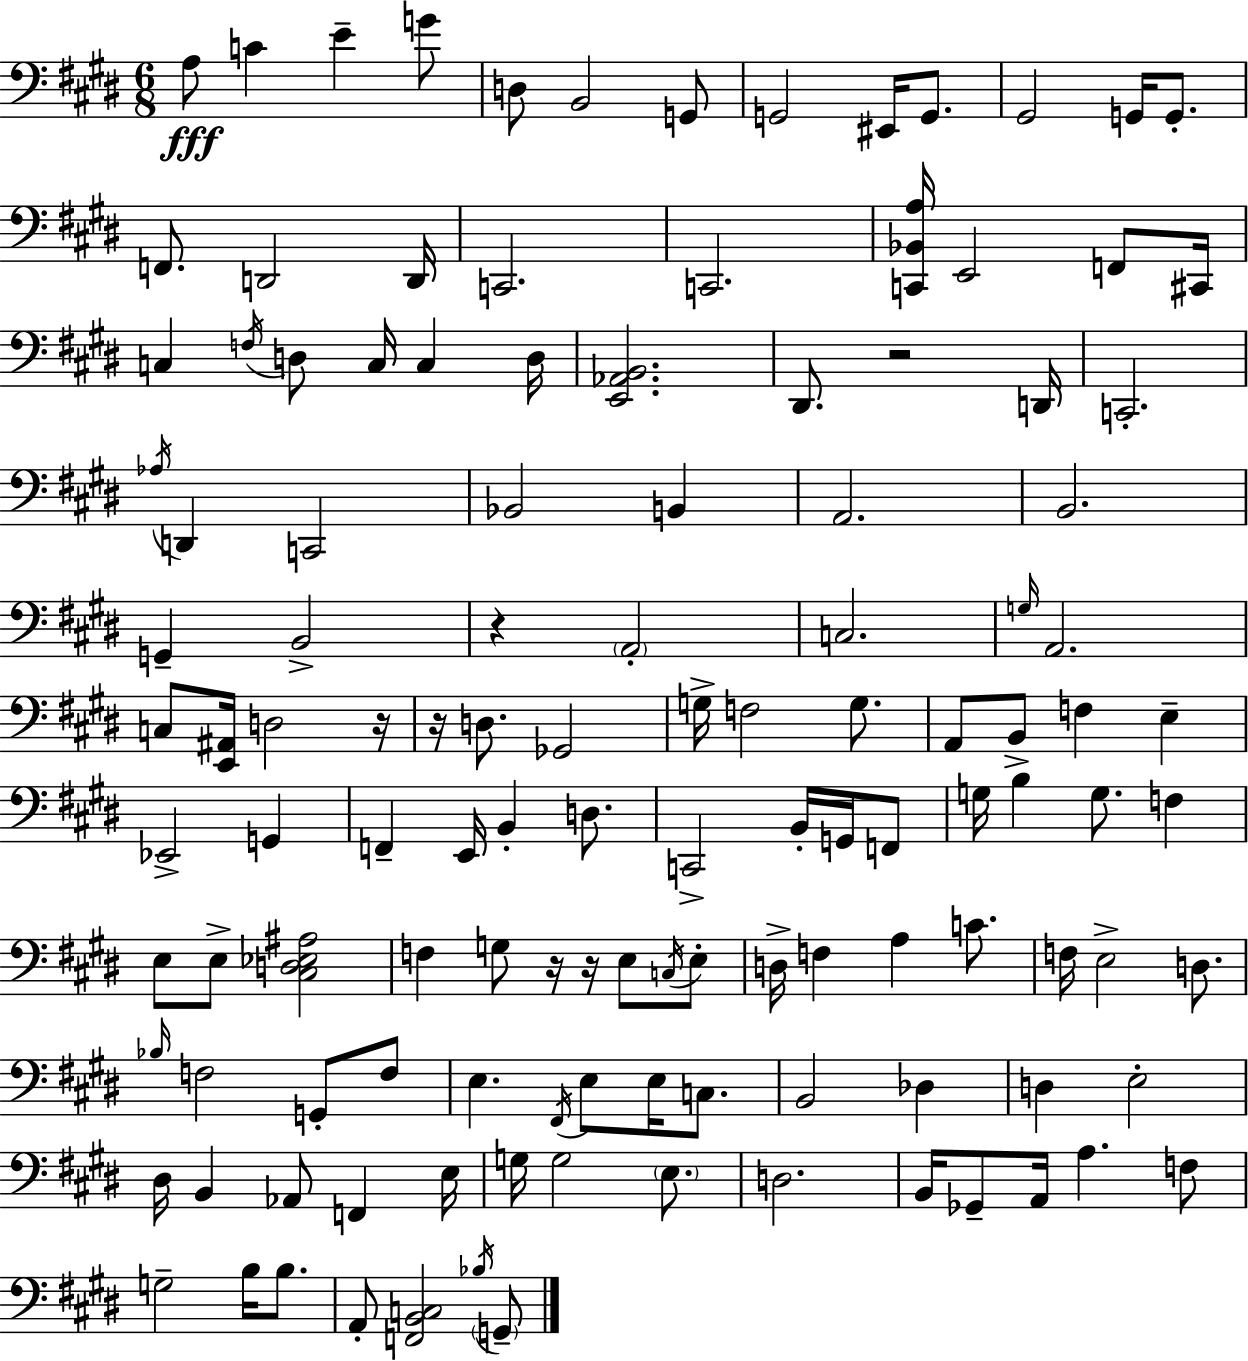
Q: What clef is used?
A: bass